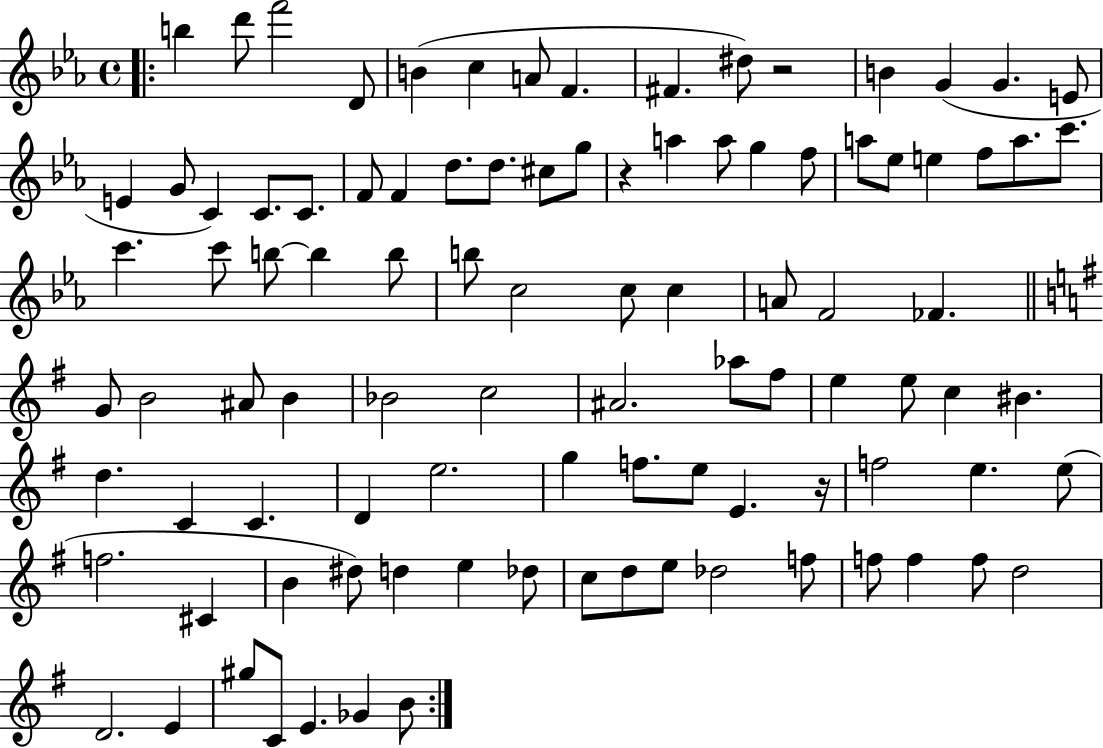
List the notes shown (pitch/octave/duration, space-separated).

B5/q D6/e F6/h D4/e B4/q C5/q A4/e F4/q. F#4/q. D#5/e R/h B4/q G4/q G4/q. E4/e E4/q G4/e C4/q C4/e. C4/e. F4/e F4/q D5/e. D5/e. C#5/e G5/e R/q A5/q A5/e G5/q F5/e A5/e Eb5/e E5/q F5/e A5/e. C6/e. C6/q. C6/e B5/e B5/q B5/e B5/e C5/h C5/e C5/q A4/e F4/h Fb4/q. G4/e B4/h A#4/e B4/q Bb4/h C5/h A#4/h. Ab5/e F#5/e E5/q E5/e C5/q B#4/q. D5/q. C4/q C4/q. D4/q E5/h. G5/q F5/e. E5/e E4/q. R/s F5/h E5/q. E5/e F5/h. C#4/q B4/q D#5/e D5/q E5/q Db5/e C5/e D5/e E5/e Db5/h F5/e F5/e F5/q F5/e D5/h D4/h. E4/q G#5/e C4/e E4/q. Gb4/q B4/e